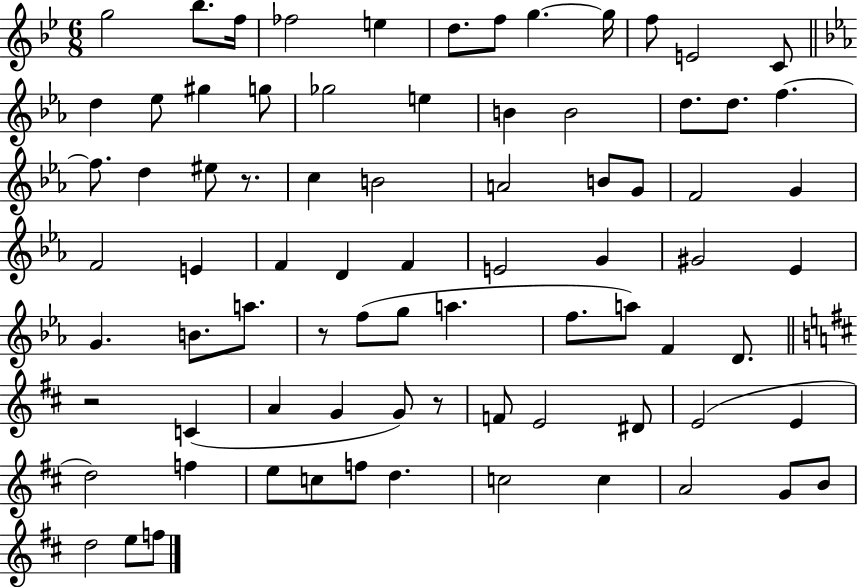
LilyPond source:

{
  \clef treble
  \numericTimeSignature
  \time 6/8
  \key bes \major
  g''2 bes''8. f''16 | fes''2 e''4 | d''8. f''8 g''4.~ g''16 | f''8 e'2 c'8 | \break \bar "||" \break \key ees \major d''4 ees''8 gis''4 g''8 | ges''2 e''4 | b'4 b'2 | d''8. d''8. f''4.~ | \break f''8. d''4 eis''8 r8. | c''4 b'2 | a'2 b'8 g'8 | f'2 g'4 | \break f'2 e'4 | f'4 d'4 f'4 | e'2 g'4 | gis'2 ees'4 | \break g'4. b'8. a''8. | r8 f''8( g''8 a''4. | f''8. a''8) f'4 d'8. | \bar "||" \break \key b \minor r2 c'4( | a'4 g'4 g'8) r8 | f'8 e'2 dis'8 | e'2( e'4 | \break d''2) f''4 | e''8 c''8 f''8 d''4. | c''2 c''4 | a'2 g'8 b'8 | \break d''2 e''8 f''8 | \bar "|."
}